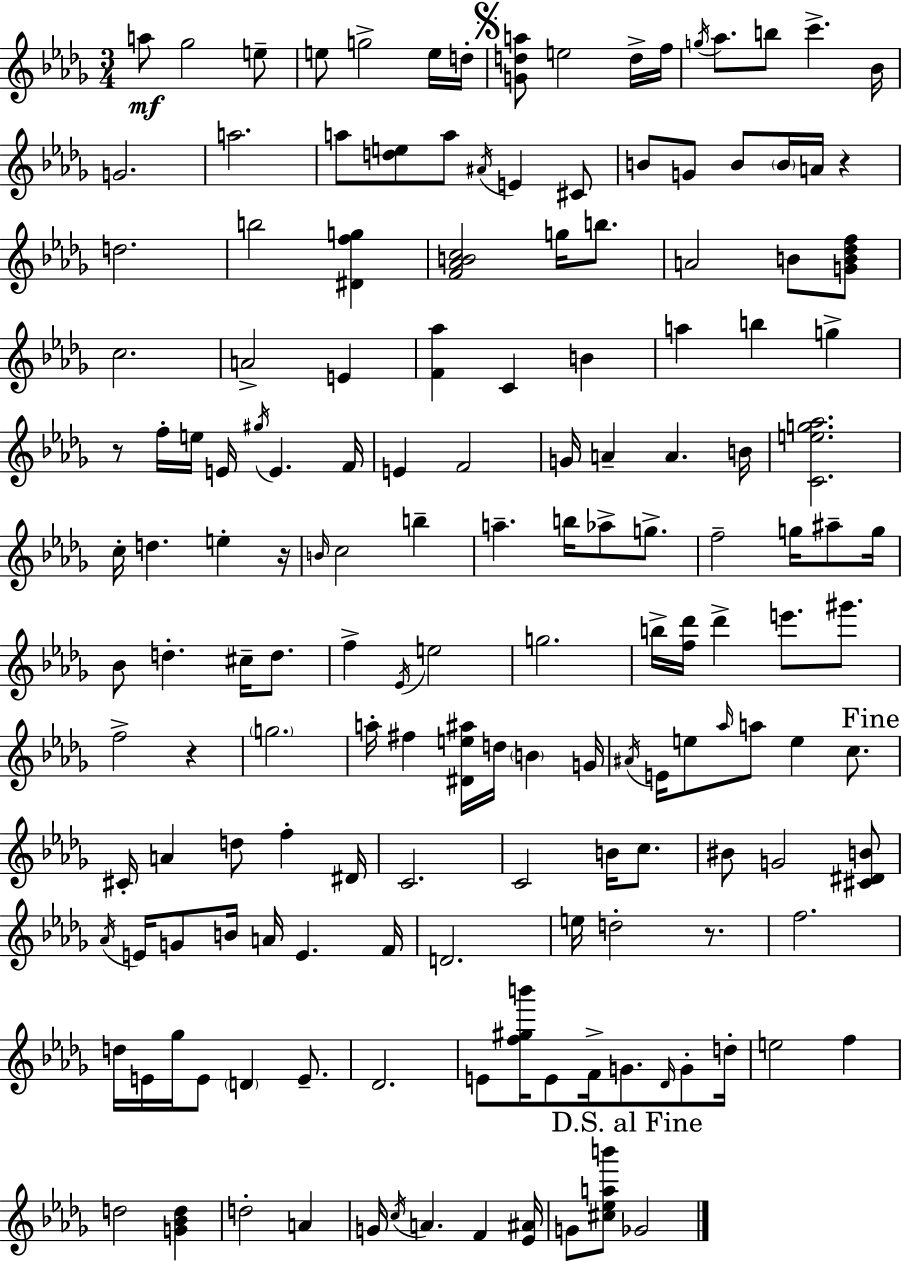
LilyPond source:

{
  \clef treble
  \numericTimeSignature
  \time 3/4
  \key bes \minor
  a''8\mf ges''2 e''8-- | e''8 g''2-> e''16 d''16-. | \mark \markup { \musicglyph "scripts.segno" } <g' d'' a''>8 e''2 d''16-> f''16 | \acciaccatura { g''16 } aes''8. b''8 c'''4.-> bes'16 | \break g'2. | a''2. | a''8 <d'' e''>8 a''8 \acciaccatura { ais'16 } e'4 cis'8 | b'8 g'8 b'8 \parenthesize b'16 a'16 r4 | \break d''2. | b''2 <dis' f'' g''>4 | <f' aes' b' c''>2 g''16 b''8. | a'2 b'8 <g' b' des'' f''>8 | \break c''2. | a'2-> e'4 | <f' aes''>4 c'4 b'4 | a''4 b''4 g''4-> | \break r8 f''16-. e''16 e'16 \acciaccatura { gis''16 } e'4. f'16 | e'4 f'2 | g'16 a'4-- a'4. b'16 | <c' e'' g'' aes''>2. | \break c''16-. d''4. e''4-. r16 | \grace { b'16 } c''2 b''4-- | a''4.-- b''16 aes''8-> g''8.-> | f''2-- g''16 ais''8-- g''16 | \break bes'8 d''4.-. cis''16-- d''8. | f''4-> \acciaccatura { ees'16 } e''2 | g''2. | b''16-> <f'' des'''>16 des'''4-> e'''8. gis'''8. | \break f''2-> r4 | \parenthesize g''2. | a''16-. fis''4 <dis' e'' ais''>16 d''16 \parenthesize b'4 g'16 | \acciaccatura { ais'16 } e'16 e''8 \grace { aes''16 } a''8 e''4 c''8. | \break \once \override Score.RehearsalMark.break-visibility = #begin-of-line-invisible \once \override Score.RehearsalMark.self-alignment-X = #RIGHT \mark "Fine" cis'16-. a'4 d''8 f''4-. dis'16 | c'2. | c'2 b'16 c''8. | bis'8 g'2 <cis' dis' b'>8 | \break \acciaccatura { aes'16 } e'16 g'8 b'16 a'16 e'4. f'16 | d'2. | e''16 d''2-. r8. | f''2. | \break d''16 e'16 ges''16 e'8 \parenthesize d'4 e'8.-- | des'2. | e'8 <f'' gis'' b'''>16 e'8 f'16-> g'8. \grace { des'16 } g'8-. d''16-. | e''2 f''4 | \break d''2 <g' bes' d''>4 | d''2-. a'4 | g'16 \acciaccatura { c''16 } a'4. f'4 <ees' ais'>16 | g'8 <cis'' ees'' a'' b'''>8 ges'2 | \break \once \override Score.RehearsalMark.break-visibility = #begin-of-line-invisible \once \override Score.RehearsalMark.self-alignment-X = #RIGHT \mark "D.S. al Fine" \bar "|."
}